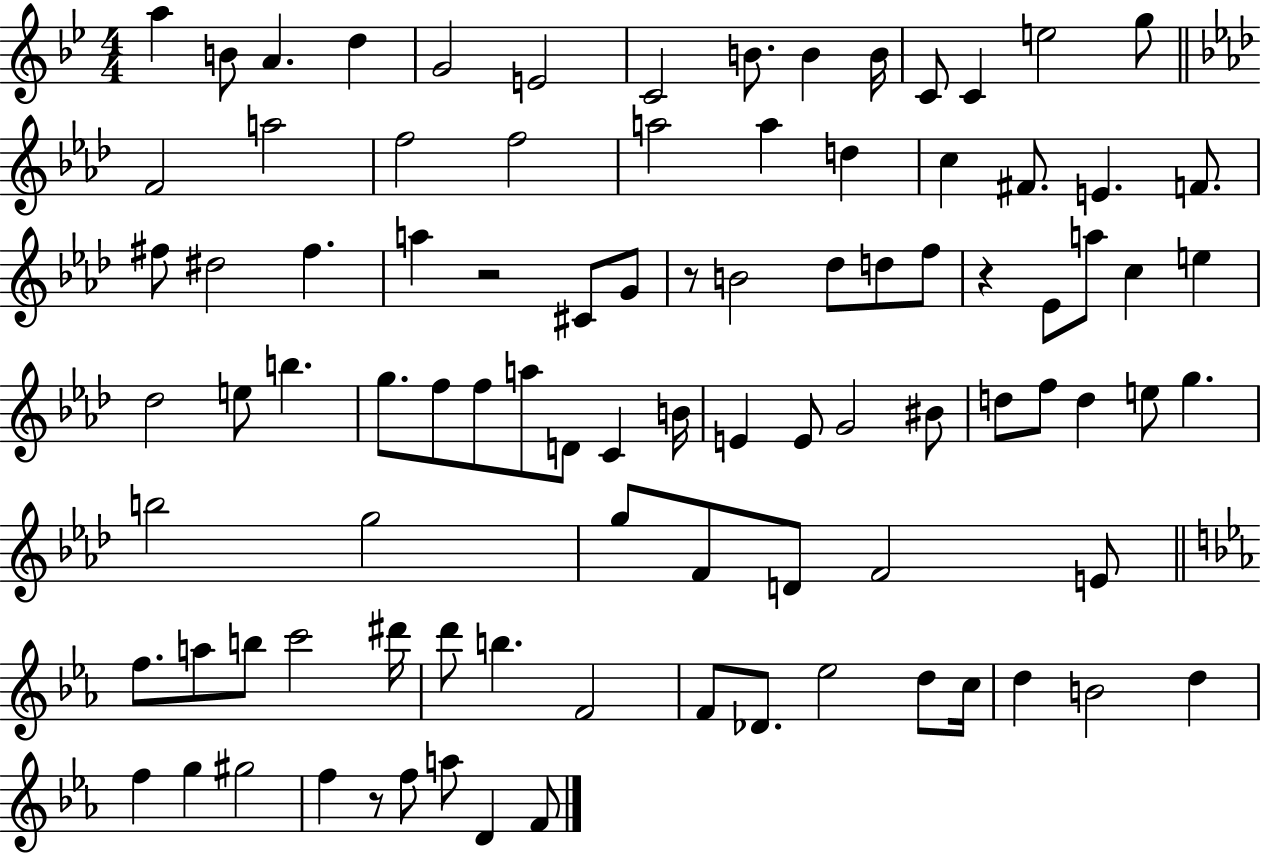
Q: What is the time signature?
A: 4/4